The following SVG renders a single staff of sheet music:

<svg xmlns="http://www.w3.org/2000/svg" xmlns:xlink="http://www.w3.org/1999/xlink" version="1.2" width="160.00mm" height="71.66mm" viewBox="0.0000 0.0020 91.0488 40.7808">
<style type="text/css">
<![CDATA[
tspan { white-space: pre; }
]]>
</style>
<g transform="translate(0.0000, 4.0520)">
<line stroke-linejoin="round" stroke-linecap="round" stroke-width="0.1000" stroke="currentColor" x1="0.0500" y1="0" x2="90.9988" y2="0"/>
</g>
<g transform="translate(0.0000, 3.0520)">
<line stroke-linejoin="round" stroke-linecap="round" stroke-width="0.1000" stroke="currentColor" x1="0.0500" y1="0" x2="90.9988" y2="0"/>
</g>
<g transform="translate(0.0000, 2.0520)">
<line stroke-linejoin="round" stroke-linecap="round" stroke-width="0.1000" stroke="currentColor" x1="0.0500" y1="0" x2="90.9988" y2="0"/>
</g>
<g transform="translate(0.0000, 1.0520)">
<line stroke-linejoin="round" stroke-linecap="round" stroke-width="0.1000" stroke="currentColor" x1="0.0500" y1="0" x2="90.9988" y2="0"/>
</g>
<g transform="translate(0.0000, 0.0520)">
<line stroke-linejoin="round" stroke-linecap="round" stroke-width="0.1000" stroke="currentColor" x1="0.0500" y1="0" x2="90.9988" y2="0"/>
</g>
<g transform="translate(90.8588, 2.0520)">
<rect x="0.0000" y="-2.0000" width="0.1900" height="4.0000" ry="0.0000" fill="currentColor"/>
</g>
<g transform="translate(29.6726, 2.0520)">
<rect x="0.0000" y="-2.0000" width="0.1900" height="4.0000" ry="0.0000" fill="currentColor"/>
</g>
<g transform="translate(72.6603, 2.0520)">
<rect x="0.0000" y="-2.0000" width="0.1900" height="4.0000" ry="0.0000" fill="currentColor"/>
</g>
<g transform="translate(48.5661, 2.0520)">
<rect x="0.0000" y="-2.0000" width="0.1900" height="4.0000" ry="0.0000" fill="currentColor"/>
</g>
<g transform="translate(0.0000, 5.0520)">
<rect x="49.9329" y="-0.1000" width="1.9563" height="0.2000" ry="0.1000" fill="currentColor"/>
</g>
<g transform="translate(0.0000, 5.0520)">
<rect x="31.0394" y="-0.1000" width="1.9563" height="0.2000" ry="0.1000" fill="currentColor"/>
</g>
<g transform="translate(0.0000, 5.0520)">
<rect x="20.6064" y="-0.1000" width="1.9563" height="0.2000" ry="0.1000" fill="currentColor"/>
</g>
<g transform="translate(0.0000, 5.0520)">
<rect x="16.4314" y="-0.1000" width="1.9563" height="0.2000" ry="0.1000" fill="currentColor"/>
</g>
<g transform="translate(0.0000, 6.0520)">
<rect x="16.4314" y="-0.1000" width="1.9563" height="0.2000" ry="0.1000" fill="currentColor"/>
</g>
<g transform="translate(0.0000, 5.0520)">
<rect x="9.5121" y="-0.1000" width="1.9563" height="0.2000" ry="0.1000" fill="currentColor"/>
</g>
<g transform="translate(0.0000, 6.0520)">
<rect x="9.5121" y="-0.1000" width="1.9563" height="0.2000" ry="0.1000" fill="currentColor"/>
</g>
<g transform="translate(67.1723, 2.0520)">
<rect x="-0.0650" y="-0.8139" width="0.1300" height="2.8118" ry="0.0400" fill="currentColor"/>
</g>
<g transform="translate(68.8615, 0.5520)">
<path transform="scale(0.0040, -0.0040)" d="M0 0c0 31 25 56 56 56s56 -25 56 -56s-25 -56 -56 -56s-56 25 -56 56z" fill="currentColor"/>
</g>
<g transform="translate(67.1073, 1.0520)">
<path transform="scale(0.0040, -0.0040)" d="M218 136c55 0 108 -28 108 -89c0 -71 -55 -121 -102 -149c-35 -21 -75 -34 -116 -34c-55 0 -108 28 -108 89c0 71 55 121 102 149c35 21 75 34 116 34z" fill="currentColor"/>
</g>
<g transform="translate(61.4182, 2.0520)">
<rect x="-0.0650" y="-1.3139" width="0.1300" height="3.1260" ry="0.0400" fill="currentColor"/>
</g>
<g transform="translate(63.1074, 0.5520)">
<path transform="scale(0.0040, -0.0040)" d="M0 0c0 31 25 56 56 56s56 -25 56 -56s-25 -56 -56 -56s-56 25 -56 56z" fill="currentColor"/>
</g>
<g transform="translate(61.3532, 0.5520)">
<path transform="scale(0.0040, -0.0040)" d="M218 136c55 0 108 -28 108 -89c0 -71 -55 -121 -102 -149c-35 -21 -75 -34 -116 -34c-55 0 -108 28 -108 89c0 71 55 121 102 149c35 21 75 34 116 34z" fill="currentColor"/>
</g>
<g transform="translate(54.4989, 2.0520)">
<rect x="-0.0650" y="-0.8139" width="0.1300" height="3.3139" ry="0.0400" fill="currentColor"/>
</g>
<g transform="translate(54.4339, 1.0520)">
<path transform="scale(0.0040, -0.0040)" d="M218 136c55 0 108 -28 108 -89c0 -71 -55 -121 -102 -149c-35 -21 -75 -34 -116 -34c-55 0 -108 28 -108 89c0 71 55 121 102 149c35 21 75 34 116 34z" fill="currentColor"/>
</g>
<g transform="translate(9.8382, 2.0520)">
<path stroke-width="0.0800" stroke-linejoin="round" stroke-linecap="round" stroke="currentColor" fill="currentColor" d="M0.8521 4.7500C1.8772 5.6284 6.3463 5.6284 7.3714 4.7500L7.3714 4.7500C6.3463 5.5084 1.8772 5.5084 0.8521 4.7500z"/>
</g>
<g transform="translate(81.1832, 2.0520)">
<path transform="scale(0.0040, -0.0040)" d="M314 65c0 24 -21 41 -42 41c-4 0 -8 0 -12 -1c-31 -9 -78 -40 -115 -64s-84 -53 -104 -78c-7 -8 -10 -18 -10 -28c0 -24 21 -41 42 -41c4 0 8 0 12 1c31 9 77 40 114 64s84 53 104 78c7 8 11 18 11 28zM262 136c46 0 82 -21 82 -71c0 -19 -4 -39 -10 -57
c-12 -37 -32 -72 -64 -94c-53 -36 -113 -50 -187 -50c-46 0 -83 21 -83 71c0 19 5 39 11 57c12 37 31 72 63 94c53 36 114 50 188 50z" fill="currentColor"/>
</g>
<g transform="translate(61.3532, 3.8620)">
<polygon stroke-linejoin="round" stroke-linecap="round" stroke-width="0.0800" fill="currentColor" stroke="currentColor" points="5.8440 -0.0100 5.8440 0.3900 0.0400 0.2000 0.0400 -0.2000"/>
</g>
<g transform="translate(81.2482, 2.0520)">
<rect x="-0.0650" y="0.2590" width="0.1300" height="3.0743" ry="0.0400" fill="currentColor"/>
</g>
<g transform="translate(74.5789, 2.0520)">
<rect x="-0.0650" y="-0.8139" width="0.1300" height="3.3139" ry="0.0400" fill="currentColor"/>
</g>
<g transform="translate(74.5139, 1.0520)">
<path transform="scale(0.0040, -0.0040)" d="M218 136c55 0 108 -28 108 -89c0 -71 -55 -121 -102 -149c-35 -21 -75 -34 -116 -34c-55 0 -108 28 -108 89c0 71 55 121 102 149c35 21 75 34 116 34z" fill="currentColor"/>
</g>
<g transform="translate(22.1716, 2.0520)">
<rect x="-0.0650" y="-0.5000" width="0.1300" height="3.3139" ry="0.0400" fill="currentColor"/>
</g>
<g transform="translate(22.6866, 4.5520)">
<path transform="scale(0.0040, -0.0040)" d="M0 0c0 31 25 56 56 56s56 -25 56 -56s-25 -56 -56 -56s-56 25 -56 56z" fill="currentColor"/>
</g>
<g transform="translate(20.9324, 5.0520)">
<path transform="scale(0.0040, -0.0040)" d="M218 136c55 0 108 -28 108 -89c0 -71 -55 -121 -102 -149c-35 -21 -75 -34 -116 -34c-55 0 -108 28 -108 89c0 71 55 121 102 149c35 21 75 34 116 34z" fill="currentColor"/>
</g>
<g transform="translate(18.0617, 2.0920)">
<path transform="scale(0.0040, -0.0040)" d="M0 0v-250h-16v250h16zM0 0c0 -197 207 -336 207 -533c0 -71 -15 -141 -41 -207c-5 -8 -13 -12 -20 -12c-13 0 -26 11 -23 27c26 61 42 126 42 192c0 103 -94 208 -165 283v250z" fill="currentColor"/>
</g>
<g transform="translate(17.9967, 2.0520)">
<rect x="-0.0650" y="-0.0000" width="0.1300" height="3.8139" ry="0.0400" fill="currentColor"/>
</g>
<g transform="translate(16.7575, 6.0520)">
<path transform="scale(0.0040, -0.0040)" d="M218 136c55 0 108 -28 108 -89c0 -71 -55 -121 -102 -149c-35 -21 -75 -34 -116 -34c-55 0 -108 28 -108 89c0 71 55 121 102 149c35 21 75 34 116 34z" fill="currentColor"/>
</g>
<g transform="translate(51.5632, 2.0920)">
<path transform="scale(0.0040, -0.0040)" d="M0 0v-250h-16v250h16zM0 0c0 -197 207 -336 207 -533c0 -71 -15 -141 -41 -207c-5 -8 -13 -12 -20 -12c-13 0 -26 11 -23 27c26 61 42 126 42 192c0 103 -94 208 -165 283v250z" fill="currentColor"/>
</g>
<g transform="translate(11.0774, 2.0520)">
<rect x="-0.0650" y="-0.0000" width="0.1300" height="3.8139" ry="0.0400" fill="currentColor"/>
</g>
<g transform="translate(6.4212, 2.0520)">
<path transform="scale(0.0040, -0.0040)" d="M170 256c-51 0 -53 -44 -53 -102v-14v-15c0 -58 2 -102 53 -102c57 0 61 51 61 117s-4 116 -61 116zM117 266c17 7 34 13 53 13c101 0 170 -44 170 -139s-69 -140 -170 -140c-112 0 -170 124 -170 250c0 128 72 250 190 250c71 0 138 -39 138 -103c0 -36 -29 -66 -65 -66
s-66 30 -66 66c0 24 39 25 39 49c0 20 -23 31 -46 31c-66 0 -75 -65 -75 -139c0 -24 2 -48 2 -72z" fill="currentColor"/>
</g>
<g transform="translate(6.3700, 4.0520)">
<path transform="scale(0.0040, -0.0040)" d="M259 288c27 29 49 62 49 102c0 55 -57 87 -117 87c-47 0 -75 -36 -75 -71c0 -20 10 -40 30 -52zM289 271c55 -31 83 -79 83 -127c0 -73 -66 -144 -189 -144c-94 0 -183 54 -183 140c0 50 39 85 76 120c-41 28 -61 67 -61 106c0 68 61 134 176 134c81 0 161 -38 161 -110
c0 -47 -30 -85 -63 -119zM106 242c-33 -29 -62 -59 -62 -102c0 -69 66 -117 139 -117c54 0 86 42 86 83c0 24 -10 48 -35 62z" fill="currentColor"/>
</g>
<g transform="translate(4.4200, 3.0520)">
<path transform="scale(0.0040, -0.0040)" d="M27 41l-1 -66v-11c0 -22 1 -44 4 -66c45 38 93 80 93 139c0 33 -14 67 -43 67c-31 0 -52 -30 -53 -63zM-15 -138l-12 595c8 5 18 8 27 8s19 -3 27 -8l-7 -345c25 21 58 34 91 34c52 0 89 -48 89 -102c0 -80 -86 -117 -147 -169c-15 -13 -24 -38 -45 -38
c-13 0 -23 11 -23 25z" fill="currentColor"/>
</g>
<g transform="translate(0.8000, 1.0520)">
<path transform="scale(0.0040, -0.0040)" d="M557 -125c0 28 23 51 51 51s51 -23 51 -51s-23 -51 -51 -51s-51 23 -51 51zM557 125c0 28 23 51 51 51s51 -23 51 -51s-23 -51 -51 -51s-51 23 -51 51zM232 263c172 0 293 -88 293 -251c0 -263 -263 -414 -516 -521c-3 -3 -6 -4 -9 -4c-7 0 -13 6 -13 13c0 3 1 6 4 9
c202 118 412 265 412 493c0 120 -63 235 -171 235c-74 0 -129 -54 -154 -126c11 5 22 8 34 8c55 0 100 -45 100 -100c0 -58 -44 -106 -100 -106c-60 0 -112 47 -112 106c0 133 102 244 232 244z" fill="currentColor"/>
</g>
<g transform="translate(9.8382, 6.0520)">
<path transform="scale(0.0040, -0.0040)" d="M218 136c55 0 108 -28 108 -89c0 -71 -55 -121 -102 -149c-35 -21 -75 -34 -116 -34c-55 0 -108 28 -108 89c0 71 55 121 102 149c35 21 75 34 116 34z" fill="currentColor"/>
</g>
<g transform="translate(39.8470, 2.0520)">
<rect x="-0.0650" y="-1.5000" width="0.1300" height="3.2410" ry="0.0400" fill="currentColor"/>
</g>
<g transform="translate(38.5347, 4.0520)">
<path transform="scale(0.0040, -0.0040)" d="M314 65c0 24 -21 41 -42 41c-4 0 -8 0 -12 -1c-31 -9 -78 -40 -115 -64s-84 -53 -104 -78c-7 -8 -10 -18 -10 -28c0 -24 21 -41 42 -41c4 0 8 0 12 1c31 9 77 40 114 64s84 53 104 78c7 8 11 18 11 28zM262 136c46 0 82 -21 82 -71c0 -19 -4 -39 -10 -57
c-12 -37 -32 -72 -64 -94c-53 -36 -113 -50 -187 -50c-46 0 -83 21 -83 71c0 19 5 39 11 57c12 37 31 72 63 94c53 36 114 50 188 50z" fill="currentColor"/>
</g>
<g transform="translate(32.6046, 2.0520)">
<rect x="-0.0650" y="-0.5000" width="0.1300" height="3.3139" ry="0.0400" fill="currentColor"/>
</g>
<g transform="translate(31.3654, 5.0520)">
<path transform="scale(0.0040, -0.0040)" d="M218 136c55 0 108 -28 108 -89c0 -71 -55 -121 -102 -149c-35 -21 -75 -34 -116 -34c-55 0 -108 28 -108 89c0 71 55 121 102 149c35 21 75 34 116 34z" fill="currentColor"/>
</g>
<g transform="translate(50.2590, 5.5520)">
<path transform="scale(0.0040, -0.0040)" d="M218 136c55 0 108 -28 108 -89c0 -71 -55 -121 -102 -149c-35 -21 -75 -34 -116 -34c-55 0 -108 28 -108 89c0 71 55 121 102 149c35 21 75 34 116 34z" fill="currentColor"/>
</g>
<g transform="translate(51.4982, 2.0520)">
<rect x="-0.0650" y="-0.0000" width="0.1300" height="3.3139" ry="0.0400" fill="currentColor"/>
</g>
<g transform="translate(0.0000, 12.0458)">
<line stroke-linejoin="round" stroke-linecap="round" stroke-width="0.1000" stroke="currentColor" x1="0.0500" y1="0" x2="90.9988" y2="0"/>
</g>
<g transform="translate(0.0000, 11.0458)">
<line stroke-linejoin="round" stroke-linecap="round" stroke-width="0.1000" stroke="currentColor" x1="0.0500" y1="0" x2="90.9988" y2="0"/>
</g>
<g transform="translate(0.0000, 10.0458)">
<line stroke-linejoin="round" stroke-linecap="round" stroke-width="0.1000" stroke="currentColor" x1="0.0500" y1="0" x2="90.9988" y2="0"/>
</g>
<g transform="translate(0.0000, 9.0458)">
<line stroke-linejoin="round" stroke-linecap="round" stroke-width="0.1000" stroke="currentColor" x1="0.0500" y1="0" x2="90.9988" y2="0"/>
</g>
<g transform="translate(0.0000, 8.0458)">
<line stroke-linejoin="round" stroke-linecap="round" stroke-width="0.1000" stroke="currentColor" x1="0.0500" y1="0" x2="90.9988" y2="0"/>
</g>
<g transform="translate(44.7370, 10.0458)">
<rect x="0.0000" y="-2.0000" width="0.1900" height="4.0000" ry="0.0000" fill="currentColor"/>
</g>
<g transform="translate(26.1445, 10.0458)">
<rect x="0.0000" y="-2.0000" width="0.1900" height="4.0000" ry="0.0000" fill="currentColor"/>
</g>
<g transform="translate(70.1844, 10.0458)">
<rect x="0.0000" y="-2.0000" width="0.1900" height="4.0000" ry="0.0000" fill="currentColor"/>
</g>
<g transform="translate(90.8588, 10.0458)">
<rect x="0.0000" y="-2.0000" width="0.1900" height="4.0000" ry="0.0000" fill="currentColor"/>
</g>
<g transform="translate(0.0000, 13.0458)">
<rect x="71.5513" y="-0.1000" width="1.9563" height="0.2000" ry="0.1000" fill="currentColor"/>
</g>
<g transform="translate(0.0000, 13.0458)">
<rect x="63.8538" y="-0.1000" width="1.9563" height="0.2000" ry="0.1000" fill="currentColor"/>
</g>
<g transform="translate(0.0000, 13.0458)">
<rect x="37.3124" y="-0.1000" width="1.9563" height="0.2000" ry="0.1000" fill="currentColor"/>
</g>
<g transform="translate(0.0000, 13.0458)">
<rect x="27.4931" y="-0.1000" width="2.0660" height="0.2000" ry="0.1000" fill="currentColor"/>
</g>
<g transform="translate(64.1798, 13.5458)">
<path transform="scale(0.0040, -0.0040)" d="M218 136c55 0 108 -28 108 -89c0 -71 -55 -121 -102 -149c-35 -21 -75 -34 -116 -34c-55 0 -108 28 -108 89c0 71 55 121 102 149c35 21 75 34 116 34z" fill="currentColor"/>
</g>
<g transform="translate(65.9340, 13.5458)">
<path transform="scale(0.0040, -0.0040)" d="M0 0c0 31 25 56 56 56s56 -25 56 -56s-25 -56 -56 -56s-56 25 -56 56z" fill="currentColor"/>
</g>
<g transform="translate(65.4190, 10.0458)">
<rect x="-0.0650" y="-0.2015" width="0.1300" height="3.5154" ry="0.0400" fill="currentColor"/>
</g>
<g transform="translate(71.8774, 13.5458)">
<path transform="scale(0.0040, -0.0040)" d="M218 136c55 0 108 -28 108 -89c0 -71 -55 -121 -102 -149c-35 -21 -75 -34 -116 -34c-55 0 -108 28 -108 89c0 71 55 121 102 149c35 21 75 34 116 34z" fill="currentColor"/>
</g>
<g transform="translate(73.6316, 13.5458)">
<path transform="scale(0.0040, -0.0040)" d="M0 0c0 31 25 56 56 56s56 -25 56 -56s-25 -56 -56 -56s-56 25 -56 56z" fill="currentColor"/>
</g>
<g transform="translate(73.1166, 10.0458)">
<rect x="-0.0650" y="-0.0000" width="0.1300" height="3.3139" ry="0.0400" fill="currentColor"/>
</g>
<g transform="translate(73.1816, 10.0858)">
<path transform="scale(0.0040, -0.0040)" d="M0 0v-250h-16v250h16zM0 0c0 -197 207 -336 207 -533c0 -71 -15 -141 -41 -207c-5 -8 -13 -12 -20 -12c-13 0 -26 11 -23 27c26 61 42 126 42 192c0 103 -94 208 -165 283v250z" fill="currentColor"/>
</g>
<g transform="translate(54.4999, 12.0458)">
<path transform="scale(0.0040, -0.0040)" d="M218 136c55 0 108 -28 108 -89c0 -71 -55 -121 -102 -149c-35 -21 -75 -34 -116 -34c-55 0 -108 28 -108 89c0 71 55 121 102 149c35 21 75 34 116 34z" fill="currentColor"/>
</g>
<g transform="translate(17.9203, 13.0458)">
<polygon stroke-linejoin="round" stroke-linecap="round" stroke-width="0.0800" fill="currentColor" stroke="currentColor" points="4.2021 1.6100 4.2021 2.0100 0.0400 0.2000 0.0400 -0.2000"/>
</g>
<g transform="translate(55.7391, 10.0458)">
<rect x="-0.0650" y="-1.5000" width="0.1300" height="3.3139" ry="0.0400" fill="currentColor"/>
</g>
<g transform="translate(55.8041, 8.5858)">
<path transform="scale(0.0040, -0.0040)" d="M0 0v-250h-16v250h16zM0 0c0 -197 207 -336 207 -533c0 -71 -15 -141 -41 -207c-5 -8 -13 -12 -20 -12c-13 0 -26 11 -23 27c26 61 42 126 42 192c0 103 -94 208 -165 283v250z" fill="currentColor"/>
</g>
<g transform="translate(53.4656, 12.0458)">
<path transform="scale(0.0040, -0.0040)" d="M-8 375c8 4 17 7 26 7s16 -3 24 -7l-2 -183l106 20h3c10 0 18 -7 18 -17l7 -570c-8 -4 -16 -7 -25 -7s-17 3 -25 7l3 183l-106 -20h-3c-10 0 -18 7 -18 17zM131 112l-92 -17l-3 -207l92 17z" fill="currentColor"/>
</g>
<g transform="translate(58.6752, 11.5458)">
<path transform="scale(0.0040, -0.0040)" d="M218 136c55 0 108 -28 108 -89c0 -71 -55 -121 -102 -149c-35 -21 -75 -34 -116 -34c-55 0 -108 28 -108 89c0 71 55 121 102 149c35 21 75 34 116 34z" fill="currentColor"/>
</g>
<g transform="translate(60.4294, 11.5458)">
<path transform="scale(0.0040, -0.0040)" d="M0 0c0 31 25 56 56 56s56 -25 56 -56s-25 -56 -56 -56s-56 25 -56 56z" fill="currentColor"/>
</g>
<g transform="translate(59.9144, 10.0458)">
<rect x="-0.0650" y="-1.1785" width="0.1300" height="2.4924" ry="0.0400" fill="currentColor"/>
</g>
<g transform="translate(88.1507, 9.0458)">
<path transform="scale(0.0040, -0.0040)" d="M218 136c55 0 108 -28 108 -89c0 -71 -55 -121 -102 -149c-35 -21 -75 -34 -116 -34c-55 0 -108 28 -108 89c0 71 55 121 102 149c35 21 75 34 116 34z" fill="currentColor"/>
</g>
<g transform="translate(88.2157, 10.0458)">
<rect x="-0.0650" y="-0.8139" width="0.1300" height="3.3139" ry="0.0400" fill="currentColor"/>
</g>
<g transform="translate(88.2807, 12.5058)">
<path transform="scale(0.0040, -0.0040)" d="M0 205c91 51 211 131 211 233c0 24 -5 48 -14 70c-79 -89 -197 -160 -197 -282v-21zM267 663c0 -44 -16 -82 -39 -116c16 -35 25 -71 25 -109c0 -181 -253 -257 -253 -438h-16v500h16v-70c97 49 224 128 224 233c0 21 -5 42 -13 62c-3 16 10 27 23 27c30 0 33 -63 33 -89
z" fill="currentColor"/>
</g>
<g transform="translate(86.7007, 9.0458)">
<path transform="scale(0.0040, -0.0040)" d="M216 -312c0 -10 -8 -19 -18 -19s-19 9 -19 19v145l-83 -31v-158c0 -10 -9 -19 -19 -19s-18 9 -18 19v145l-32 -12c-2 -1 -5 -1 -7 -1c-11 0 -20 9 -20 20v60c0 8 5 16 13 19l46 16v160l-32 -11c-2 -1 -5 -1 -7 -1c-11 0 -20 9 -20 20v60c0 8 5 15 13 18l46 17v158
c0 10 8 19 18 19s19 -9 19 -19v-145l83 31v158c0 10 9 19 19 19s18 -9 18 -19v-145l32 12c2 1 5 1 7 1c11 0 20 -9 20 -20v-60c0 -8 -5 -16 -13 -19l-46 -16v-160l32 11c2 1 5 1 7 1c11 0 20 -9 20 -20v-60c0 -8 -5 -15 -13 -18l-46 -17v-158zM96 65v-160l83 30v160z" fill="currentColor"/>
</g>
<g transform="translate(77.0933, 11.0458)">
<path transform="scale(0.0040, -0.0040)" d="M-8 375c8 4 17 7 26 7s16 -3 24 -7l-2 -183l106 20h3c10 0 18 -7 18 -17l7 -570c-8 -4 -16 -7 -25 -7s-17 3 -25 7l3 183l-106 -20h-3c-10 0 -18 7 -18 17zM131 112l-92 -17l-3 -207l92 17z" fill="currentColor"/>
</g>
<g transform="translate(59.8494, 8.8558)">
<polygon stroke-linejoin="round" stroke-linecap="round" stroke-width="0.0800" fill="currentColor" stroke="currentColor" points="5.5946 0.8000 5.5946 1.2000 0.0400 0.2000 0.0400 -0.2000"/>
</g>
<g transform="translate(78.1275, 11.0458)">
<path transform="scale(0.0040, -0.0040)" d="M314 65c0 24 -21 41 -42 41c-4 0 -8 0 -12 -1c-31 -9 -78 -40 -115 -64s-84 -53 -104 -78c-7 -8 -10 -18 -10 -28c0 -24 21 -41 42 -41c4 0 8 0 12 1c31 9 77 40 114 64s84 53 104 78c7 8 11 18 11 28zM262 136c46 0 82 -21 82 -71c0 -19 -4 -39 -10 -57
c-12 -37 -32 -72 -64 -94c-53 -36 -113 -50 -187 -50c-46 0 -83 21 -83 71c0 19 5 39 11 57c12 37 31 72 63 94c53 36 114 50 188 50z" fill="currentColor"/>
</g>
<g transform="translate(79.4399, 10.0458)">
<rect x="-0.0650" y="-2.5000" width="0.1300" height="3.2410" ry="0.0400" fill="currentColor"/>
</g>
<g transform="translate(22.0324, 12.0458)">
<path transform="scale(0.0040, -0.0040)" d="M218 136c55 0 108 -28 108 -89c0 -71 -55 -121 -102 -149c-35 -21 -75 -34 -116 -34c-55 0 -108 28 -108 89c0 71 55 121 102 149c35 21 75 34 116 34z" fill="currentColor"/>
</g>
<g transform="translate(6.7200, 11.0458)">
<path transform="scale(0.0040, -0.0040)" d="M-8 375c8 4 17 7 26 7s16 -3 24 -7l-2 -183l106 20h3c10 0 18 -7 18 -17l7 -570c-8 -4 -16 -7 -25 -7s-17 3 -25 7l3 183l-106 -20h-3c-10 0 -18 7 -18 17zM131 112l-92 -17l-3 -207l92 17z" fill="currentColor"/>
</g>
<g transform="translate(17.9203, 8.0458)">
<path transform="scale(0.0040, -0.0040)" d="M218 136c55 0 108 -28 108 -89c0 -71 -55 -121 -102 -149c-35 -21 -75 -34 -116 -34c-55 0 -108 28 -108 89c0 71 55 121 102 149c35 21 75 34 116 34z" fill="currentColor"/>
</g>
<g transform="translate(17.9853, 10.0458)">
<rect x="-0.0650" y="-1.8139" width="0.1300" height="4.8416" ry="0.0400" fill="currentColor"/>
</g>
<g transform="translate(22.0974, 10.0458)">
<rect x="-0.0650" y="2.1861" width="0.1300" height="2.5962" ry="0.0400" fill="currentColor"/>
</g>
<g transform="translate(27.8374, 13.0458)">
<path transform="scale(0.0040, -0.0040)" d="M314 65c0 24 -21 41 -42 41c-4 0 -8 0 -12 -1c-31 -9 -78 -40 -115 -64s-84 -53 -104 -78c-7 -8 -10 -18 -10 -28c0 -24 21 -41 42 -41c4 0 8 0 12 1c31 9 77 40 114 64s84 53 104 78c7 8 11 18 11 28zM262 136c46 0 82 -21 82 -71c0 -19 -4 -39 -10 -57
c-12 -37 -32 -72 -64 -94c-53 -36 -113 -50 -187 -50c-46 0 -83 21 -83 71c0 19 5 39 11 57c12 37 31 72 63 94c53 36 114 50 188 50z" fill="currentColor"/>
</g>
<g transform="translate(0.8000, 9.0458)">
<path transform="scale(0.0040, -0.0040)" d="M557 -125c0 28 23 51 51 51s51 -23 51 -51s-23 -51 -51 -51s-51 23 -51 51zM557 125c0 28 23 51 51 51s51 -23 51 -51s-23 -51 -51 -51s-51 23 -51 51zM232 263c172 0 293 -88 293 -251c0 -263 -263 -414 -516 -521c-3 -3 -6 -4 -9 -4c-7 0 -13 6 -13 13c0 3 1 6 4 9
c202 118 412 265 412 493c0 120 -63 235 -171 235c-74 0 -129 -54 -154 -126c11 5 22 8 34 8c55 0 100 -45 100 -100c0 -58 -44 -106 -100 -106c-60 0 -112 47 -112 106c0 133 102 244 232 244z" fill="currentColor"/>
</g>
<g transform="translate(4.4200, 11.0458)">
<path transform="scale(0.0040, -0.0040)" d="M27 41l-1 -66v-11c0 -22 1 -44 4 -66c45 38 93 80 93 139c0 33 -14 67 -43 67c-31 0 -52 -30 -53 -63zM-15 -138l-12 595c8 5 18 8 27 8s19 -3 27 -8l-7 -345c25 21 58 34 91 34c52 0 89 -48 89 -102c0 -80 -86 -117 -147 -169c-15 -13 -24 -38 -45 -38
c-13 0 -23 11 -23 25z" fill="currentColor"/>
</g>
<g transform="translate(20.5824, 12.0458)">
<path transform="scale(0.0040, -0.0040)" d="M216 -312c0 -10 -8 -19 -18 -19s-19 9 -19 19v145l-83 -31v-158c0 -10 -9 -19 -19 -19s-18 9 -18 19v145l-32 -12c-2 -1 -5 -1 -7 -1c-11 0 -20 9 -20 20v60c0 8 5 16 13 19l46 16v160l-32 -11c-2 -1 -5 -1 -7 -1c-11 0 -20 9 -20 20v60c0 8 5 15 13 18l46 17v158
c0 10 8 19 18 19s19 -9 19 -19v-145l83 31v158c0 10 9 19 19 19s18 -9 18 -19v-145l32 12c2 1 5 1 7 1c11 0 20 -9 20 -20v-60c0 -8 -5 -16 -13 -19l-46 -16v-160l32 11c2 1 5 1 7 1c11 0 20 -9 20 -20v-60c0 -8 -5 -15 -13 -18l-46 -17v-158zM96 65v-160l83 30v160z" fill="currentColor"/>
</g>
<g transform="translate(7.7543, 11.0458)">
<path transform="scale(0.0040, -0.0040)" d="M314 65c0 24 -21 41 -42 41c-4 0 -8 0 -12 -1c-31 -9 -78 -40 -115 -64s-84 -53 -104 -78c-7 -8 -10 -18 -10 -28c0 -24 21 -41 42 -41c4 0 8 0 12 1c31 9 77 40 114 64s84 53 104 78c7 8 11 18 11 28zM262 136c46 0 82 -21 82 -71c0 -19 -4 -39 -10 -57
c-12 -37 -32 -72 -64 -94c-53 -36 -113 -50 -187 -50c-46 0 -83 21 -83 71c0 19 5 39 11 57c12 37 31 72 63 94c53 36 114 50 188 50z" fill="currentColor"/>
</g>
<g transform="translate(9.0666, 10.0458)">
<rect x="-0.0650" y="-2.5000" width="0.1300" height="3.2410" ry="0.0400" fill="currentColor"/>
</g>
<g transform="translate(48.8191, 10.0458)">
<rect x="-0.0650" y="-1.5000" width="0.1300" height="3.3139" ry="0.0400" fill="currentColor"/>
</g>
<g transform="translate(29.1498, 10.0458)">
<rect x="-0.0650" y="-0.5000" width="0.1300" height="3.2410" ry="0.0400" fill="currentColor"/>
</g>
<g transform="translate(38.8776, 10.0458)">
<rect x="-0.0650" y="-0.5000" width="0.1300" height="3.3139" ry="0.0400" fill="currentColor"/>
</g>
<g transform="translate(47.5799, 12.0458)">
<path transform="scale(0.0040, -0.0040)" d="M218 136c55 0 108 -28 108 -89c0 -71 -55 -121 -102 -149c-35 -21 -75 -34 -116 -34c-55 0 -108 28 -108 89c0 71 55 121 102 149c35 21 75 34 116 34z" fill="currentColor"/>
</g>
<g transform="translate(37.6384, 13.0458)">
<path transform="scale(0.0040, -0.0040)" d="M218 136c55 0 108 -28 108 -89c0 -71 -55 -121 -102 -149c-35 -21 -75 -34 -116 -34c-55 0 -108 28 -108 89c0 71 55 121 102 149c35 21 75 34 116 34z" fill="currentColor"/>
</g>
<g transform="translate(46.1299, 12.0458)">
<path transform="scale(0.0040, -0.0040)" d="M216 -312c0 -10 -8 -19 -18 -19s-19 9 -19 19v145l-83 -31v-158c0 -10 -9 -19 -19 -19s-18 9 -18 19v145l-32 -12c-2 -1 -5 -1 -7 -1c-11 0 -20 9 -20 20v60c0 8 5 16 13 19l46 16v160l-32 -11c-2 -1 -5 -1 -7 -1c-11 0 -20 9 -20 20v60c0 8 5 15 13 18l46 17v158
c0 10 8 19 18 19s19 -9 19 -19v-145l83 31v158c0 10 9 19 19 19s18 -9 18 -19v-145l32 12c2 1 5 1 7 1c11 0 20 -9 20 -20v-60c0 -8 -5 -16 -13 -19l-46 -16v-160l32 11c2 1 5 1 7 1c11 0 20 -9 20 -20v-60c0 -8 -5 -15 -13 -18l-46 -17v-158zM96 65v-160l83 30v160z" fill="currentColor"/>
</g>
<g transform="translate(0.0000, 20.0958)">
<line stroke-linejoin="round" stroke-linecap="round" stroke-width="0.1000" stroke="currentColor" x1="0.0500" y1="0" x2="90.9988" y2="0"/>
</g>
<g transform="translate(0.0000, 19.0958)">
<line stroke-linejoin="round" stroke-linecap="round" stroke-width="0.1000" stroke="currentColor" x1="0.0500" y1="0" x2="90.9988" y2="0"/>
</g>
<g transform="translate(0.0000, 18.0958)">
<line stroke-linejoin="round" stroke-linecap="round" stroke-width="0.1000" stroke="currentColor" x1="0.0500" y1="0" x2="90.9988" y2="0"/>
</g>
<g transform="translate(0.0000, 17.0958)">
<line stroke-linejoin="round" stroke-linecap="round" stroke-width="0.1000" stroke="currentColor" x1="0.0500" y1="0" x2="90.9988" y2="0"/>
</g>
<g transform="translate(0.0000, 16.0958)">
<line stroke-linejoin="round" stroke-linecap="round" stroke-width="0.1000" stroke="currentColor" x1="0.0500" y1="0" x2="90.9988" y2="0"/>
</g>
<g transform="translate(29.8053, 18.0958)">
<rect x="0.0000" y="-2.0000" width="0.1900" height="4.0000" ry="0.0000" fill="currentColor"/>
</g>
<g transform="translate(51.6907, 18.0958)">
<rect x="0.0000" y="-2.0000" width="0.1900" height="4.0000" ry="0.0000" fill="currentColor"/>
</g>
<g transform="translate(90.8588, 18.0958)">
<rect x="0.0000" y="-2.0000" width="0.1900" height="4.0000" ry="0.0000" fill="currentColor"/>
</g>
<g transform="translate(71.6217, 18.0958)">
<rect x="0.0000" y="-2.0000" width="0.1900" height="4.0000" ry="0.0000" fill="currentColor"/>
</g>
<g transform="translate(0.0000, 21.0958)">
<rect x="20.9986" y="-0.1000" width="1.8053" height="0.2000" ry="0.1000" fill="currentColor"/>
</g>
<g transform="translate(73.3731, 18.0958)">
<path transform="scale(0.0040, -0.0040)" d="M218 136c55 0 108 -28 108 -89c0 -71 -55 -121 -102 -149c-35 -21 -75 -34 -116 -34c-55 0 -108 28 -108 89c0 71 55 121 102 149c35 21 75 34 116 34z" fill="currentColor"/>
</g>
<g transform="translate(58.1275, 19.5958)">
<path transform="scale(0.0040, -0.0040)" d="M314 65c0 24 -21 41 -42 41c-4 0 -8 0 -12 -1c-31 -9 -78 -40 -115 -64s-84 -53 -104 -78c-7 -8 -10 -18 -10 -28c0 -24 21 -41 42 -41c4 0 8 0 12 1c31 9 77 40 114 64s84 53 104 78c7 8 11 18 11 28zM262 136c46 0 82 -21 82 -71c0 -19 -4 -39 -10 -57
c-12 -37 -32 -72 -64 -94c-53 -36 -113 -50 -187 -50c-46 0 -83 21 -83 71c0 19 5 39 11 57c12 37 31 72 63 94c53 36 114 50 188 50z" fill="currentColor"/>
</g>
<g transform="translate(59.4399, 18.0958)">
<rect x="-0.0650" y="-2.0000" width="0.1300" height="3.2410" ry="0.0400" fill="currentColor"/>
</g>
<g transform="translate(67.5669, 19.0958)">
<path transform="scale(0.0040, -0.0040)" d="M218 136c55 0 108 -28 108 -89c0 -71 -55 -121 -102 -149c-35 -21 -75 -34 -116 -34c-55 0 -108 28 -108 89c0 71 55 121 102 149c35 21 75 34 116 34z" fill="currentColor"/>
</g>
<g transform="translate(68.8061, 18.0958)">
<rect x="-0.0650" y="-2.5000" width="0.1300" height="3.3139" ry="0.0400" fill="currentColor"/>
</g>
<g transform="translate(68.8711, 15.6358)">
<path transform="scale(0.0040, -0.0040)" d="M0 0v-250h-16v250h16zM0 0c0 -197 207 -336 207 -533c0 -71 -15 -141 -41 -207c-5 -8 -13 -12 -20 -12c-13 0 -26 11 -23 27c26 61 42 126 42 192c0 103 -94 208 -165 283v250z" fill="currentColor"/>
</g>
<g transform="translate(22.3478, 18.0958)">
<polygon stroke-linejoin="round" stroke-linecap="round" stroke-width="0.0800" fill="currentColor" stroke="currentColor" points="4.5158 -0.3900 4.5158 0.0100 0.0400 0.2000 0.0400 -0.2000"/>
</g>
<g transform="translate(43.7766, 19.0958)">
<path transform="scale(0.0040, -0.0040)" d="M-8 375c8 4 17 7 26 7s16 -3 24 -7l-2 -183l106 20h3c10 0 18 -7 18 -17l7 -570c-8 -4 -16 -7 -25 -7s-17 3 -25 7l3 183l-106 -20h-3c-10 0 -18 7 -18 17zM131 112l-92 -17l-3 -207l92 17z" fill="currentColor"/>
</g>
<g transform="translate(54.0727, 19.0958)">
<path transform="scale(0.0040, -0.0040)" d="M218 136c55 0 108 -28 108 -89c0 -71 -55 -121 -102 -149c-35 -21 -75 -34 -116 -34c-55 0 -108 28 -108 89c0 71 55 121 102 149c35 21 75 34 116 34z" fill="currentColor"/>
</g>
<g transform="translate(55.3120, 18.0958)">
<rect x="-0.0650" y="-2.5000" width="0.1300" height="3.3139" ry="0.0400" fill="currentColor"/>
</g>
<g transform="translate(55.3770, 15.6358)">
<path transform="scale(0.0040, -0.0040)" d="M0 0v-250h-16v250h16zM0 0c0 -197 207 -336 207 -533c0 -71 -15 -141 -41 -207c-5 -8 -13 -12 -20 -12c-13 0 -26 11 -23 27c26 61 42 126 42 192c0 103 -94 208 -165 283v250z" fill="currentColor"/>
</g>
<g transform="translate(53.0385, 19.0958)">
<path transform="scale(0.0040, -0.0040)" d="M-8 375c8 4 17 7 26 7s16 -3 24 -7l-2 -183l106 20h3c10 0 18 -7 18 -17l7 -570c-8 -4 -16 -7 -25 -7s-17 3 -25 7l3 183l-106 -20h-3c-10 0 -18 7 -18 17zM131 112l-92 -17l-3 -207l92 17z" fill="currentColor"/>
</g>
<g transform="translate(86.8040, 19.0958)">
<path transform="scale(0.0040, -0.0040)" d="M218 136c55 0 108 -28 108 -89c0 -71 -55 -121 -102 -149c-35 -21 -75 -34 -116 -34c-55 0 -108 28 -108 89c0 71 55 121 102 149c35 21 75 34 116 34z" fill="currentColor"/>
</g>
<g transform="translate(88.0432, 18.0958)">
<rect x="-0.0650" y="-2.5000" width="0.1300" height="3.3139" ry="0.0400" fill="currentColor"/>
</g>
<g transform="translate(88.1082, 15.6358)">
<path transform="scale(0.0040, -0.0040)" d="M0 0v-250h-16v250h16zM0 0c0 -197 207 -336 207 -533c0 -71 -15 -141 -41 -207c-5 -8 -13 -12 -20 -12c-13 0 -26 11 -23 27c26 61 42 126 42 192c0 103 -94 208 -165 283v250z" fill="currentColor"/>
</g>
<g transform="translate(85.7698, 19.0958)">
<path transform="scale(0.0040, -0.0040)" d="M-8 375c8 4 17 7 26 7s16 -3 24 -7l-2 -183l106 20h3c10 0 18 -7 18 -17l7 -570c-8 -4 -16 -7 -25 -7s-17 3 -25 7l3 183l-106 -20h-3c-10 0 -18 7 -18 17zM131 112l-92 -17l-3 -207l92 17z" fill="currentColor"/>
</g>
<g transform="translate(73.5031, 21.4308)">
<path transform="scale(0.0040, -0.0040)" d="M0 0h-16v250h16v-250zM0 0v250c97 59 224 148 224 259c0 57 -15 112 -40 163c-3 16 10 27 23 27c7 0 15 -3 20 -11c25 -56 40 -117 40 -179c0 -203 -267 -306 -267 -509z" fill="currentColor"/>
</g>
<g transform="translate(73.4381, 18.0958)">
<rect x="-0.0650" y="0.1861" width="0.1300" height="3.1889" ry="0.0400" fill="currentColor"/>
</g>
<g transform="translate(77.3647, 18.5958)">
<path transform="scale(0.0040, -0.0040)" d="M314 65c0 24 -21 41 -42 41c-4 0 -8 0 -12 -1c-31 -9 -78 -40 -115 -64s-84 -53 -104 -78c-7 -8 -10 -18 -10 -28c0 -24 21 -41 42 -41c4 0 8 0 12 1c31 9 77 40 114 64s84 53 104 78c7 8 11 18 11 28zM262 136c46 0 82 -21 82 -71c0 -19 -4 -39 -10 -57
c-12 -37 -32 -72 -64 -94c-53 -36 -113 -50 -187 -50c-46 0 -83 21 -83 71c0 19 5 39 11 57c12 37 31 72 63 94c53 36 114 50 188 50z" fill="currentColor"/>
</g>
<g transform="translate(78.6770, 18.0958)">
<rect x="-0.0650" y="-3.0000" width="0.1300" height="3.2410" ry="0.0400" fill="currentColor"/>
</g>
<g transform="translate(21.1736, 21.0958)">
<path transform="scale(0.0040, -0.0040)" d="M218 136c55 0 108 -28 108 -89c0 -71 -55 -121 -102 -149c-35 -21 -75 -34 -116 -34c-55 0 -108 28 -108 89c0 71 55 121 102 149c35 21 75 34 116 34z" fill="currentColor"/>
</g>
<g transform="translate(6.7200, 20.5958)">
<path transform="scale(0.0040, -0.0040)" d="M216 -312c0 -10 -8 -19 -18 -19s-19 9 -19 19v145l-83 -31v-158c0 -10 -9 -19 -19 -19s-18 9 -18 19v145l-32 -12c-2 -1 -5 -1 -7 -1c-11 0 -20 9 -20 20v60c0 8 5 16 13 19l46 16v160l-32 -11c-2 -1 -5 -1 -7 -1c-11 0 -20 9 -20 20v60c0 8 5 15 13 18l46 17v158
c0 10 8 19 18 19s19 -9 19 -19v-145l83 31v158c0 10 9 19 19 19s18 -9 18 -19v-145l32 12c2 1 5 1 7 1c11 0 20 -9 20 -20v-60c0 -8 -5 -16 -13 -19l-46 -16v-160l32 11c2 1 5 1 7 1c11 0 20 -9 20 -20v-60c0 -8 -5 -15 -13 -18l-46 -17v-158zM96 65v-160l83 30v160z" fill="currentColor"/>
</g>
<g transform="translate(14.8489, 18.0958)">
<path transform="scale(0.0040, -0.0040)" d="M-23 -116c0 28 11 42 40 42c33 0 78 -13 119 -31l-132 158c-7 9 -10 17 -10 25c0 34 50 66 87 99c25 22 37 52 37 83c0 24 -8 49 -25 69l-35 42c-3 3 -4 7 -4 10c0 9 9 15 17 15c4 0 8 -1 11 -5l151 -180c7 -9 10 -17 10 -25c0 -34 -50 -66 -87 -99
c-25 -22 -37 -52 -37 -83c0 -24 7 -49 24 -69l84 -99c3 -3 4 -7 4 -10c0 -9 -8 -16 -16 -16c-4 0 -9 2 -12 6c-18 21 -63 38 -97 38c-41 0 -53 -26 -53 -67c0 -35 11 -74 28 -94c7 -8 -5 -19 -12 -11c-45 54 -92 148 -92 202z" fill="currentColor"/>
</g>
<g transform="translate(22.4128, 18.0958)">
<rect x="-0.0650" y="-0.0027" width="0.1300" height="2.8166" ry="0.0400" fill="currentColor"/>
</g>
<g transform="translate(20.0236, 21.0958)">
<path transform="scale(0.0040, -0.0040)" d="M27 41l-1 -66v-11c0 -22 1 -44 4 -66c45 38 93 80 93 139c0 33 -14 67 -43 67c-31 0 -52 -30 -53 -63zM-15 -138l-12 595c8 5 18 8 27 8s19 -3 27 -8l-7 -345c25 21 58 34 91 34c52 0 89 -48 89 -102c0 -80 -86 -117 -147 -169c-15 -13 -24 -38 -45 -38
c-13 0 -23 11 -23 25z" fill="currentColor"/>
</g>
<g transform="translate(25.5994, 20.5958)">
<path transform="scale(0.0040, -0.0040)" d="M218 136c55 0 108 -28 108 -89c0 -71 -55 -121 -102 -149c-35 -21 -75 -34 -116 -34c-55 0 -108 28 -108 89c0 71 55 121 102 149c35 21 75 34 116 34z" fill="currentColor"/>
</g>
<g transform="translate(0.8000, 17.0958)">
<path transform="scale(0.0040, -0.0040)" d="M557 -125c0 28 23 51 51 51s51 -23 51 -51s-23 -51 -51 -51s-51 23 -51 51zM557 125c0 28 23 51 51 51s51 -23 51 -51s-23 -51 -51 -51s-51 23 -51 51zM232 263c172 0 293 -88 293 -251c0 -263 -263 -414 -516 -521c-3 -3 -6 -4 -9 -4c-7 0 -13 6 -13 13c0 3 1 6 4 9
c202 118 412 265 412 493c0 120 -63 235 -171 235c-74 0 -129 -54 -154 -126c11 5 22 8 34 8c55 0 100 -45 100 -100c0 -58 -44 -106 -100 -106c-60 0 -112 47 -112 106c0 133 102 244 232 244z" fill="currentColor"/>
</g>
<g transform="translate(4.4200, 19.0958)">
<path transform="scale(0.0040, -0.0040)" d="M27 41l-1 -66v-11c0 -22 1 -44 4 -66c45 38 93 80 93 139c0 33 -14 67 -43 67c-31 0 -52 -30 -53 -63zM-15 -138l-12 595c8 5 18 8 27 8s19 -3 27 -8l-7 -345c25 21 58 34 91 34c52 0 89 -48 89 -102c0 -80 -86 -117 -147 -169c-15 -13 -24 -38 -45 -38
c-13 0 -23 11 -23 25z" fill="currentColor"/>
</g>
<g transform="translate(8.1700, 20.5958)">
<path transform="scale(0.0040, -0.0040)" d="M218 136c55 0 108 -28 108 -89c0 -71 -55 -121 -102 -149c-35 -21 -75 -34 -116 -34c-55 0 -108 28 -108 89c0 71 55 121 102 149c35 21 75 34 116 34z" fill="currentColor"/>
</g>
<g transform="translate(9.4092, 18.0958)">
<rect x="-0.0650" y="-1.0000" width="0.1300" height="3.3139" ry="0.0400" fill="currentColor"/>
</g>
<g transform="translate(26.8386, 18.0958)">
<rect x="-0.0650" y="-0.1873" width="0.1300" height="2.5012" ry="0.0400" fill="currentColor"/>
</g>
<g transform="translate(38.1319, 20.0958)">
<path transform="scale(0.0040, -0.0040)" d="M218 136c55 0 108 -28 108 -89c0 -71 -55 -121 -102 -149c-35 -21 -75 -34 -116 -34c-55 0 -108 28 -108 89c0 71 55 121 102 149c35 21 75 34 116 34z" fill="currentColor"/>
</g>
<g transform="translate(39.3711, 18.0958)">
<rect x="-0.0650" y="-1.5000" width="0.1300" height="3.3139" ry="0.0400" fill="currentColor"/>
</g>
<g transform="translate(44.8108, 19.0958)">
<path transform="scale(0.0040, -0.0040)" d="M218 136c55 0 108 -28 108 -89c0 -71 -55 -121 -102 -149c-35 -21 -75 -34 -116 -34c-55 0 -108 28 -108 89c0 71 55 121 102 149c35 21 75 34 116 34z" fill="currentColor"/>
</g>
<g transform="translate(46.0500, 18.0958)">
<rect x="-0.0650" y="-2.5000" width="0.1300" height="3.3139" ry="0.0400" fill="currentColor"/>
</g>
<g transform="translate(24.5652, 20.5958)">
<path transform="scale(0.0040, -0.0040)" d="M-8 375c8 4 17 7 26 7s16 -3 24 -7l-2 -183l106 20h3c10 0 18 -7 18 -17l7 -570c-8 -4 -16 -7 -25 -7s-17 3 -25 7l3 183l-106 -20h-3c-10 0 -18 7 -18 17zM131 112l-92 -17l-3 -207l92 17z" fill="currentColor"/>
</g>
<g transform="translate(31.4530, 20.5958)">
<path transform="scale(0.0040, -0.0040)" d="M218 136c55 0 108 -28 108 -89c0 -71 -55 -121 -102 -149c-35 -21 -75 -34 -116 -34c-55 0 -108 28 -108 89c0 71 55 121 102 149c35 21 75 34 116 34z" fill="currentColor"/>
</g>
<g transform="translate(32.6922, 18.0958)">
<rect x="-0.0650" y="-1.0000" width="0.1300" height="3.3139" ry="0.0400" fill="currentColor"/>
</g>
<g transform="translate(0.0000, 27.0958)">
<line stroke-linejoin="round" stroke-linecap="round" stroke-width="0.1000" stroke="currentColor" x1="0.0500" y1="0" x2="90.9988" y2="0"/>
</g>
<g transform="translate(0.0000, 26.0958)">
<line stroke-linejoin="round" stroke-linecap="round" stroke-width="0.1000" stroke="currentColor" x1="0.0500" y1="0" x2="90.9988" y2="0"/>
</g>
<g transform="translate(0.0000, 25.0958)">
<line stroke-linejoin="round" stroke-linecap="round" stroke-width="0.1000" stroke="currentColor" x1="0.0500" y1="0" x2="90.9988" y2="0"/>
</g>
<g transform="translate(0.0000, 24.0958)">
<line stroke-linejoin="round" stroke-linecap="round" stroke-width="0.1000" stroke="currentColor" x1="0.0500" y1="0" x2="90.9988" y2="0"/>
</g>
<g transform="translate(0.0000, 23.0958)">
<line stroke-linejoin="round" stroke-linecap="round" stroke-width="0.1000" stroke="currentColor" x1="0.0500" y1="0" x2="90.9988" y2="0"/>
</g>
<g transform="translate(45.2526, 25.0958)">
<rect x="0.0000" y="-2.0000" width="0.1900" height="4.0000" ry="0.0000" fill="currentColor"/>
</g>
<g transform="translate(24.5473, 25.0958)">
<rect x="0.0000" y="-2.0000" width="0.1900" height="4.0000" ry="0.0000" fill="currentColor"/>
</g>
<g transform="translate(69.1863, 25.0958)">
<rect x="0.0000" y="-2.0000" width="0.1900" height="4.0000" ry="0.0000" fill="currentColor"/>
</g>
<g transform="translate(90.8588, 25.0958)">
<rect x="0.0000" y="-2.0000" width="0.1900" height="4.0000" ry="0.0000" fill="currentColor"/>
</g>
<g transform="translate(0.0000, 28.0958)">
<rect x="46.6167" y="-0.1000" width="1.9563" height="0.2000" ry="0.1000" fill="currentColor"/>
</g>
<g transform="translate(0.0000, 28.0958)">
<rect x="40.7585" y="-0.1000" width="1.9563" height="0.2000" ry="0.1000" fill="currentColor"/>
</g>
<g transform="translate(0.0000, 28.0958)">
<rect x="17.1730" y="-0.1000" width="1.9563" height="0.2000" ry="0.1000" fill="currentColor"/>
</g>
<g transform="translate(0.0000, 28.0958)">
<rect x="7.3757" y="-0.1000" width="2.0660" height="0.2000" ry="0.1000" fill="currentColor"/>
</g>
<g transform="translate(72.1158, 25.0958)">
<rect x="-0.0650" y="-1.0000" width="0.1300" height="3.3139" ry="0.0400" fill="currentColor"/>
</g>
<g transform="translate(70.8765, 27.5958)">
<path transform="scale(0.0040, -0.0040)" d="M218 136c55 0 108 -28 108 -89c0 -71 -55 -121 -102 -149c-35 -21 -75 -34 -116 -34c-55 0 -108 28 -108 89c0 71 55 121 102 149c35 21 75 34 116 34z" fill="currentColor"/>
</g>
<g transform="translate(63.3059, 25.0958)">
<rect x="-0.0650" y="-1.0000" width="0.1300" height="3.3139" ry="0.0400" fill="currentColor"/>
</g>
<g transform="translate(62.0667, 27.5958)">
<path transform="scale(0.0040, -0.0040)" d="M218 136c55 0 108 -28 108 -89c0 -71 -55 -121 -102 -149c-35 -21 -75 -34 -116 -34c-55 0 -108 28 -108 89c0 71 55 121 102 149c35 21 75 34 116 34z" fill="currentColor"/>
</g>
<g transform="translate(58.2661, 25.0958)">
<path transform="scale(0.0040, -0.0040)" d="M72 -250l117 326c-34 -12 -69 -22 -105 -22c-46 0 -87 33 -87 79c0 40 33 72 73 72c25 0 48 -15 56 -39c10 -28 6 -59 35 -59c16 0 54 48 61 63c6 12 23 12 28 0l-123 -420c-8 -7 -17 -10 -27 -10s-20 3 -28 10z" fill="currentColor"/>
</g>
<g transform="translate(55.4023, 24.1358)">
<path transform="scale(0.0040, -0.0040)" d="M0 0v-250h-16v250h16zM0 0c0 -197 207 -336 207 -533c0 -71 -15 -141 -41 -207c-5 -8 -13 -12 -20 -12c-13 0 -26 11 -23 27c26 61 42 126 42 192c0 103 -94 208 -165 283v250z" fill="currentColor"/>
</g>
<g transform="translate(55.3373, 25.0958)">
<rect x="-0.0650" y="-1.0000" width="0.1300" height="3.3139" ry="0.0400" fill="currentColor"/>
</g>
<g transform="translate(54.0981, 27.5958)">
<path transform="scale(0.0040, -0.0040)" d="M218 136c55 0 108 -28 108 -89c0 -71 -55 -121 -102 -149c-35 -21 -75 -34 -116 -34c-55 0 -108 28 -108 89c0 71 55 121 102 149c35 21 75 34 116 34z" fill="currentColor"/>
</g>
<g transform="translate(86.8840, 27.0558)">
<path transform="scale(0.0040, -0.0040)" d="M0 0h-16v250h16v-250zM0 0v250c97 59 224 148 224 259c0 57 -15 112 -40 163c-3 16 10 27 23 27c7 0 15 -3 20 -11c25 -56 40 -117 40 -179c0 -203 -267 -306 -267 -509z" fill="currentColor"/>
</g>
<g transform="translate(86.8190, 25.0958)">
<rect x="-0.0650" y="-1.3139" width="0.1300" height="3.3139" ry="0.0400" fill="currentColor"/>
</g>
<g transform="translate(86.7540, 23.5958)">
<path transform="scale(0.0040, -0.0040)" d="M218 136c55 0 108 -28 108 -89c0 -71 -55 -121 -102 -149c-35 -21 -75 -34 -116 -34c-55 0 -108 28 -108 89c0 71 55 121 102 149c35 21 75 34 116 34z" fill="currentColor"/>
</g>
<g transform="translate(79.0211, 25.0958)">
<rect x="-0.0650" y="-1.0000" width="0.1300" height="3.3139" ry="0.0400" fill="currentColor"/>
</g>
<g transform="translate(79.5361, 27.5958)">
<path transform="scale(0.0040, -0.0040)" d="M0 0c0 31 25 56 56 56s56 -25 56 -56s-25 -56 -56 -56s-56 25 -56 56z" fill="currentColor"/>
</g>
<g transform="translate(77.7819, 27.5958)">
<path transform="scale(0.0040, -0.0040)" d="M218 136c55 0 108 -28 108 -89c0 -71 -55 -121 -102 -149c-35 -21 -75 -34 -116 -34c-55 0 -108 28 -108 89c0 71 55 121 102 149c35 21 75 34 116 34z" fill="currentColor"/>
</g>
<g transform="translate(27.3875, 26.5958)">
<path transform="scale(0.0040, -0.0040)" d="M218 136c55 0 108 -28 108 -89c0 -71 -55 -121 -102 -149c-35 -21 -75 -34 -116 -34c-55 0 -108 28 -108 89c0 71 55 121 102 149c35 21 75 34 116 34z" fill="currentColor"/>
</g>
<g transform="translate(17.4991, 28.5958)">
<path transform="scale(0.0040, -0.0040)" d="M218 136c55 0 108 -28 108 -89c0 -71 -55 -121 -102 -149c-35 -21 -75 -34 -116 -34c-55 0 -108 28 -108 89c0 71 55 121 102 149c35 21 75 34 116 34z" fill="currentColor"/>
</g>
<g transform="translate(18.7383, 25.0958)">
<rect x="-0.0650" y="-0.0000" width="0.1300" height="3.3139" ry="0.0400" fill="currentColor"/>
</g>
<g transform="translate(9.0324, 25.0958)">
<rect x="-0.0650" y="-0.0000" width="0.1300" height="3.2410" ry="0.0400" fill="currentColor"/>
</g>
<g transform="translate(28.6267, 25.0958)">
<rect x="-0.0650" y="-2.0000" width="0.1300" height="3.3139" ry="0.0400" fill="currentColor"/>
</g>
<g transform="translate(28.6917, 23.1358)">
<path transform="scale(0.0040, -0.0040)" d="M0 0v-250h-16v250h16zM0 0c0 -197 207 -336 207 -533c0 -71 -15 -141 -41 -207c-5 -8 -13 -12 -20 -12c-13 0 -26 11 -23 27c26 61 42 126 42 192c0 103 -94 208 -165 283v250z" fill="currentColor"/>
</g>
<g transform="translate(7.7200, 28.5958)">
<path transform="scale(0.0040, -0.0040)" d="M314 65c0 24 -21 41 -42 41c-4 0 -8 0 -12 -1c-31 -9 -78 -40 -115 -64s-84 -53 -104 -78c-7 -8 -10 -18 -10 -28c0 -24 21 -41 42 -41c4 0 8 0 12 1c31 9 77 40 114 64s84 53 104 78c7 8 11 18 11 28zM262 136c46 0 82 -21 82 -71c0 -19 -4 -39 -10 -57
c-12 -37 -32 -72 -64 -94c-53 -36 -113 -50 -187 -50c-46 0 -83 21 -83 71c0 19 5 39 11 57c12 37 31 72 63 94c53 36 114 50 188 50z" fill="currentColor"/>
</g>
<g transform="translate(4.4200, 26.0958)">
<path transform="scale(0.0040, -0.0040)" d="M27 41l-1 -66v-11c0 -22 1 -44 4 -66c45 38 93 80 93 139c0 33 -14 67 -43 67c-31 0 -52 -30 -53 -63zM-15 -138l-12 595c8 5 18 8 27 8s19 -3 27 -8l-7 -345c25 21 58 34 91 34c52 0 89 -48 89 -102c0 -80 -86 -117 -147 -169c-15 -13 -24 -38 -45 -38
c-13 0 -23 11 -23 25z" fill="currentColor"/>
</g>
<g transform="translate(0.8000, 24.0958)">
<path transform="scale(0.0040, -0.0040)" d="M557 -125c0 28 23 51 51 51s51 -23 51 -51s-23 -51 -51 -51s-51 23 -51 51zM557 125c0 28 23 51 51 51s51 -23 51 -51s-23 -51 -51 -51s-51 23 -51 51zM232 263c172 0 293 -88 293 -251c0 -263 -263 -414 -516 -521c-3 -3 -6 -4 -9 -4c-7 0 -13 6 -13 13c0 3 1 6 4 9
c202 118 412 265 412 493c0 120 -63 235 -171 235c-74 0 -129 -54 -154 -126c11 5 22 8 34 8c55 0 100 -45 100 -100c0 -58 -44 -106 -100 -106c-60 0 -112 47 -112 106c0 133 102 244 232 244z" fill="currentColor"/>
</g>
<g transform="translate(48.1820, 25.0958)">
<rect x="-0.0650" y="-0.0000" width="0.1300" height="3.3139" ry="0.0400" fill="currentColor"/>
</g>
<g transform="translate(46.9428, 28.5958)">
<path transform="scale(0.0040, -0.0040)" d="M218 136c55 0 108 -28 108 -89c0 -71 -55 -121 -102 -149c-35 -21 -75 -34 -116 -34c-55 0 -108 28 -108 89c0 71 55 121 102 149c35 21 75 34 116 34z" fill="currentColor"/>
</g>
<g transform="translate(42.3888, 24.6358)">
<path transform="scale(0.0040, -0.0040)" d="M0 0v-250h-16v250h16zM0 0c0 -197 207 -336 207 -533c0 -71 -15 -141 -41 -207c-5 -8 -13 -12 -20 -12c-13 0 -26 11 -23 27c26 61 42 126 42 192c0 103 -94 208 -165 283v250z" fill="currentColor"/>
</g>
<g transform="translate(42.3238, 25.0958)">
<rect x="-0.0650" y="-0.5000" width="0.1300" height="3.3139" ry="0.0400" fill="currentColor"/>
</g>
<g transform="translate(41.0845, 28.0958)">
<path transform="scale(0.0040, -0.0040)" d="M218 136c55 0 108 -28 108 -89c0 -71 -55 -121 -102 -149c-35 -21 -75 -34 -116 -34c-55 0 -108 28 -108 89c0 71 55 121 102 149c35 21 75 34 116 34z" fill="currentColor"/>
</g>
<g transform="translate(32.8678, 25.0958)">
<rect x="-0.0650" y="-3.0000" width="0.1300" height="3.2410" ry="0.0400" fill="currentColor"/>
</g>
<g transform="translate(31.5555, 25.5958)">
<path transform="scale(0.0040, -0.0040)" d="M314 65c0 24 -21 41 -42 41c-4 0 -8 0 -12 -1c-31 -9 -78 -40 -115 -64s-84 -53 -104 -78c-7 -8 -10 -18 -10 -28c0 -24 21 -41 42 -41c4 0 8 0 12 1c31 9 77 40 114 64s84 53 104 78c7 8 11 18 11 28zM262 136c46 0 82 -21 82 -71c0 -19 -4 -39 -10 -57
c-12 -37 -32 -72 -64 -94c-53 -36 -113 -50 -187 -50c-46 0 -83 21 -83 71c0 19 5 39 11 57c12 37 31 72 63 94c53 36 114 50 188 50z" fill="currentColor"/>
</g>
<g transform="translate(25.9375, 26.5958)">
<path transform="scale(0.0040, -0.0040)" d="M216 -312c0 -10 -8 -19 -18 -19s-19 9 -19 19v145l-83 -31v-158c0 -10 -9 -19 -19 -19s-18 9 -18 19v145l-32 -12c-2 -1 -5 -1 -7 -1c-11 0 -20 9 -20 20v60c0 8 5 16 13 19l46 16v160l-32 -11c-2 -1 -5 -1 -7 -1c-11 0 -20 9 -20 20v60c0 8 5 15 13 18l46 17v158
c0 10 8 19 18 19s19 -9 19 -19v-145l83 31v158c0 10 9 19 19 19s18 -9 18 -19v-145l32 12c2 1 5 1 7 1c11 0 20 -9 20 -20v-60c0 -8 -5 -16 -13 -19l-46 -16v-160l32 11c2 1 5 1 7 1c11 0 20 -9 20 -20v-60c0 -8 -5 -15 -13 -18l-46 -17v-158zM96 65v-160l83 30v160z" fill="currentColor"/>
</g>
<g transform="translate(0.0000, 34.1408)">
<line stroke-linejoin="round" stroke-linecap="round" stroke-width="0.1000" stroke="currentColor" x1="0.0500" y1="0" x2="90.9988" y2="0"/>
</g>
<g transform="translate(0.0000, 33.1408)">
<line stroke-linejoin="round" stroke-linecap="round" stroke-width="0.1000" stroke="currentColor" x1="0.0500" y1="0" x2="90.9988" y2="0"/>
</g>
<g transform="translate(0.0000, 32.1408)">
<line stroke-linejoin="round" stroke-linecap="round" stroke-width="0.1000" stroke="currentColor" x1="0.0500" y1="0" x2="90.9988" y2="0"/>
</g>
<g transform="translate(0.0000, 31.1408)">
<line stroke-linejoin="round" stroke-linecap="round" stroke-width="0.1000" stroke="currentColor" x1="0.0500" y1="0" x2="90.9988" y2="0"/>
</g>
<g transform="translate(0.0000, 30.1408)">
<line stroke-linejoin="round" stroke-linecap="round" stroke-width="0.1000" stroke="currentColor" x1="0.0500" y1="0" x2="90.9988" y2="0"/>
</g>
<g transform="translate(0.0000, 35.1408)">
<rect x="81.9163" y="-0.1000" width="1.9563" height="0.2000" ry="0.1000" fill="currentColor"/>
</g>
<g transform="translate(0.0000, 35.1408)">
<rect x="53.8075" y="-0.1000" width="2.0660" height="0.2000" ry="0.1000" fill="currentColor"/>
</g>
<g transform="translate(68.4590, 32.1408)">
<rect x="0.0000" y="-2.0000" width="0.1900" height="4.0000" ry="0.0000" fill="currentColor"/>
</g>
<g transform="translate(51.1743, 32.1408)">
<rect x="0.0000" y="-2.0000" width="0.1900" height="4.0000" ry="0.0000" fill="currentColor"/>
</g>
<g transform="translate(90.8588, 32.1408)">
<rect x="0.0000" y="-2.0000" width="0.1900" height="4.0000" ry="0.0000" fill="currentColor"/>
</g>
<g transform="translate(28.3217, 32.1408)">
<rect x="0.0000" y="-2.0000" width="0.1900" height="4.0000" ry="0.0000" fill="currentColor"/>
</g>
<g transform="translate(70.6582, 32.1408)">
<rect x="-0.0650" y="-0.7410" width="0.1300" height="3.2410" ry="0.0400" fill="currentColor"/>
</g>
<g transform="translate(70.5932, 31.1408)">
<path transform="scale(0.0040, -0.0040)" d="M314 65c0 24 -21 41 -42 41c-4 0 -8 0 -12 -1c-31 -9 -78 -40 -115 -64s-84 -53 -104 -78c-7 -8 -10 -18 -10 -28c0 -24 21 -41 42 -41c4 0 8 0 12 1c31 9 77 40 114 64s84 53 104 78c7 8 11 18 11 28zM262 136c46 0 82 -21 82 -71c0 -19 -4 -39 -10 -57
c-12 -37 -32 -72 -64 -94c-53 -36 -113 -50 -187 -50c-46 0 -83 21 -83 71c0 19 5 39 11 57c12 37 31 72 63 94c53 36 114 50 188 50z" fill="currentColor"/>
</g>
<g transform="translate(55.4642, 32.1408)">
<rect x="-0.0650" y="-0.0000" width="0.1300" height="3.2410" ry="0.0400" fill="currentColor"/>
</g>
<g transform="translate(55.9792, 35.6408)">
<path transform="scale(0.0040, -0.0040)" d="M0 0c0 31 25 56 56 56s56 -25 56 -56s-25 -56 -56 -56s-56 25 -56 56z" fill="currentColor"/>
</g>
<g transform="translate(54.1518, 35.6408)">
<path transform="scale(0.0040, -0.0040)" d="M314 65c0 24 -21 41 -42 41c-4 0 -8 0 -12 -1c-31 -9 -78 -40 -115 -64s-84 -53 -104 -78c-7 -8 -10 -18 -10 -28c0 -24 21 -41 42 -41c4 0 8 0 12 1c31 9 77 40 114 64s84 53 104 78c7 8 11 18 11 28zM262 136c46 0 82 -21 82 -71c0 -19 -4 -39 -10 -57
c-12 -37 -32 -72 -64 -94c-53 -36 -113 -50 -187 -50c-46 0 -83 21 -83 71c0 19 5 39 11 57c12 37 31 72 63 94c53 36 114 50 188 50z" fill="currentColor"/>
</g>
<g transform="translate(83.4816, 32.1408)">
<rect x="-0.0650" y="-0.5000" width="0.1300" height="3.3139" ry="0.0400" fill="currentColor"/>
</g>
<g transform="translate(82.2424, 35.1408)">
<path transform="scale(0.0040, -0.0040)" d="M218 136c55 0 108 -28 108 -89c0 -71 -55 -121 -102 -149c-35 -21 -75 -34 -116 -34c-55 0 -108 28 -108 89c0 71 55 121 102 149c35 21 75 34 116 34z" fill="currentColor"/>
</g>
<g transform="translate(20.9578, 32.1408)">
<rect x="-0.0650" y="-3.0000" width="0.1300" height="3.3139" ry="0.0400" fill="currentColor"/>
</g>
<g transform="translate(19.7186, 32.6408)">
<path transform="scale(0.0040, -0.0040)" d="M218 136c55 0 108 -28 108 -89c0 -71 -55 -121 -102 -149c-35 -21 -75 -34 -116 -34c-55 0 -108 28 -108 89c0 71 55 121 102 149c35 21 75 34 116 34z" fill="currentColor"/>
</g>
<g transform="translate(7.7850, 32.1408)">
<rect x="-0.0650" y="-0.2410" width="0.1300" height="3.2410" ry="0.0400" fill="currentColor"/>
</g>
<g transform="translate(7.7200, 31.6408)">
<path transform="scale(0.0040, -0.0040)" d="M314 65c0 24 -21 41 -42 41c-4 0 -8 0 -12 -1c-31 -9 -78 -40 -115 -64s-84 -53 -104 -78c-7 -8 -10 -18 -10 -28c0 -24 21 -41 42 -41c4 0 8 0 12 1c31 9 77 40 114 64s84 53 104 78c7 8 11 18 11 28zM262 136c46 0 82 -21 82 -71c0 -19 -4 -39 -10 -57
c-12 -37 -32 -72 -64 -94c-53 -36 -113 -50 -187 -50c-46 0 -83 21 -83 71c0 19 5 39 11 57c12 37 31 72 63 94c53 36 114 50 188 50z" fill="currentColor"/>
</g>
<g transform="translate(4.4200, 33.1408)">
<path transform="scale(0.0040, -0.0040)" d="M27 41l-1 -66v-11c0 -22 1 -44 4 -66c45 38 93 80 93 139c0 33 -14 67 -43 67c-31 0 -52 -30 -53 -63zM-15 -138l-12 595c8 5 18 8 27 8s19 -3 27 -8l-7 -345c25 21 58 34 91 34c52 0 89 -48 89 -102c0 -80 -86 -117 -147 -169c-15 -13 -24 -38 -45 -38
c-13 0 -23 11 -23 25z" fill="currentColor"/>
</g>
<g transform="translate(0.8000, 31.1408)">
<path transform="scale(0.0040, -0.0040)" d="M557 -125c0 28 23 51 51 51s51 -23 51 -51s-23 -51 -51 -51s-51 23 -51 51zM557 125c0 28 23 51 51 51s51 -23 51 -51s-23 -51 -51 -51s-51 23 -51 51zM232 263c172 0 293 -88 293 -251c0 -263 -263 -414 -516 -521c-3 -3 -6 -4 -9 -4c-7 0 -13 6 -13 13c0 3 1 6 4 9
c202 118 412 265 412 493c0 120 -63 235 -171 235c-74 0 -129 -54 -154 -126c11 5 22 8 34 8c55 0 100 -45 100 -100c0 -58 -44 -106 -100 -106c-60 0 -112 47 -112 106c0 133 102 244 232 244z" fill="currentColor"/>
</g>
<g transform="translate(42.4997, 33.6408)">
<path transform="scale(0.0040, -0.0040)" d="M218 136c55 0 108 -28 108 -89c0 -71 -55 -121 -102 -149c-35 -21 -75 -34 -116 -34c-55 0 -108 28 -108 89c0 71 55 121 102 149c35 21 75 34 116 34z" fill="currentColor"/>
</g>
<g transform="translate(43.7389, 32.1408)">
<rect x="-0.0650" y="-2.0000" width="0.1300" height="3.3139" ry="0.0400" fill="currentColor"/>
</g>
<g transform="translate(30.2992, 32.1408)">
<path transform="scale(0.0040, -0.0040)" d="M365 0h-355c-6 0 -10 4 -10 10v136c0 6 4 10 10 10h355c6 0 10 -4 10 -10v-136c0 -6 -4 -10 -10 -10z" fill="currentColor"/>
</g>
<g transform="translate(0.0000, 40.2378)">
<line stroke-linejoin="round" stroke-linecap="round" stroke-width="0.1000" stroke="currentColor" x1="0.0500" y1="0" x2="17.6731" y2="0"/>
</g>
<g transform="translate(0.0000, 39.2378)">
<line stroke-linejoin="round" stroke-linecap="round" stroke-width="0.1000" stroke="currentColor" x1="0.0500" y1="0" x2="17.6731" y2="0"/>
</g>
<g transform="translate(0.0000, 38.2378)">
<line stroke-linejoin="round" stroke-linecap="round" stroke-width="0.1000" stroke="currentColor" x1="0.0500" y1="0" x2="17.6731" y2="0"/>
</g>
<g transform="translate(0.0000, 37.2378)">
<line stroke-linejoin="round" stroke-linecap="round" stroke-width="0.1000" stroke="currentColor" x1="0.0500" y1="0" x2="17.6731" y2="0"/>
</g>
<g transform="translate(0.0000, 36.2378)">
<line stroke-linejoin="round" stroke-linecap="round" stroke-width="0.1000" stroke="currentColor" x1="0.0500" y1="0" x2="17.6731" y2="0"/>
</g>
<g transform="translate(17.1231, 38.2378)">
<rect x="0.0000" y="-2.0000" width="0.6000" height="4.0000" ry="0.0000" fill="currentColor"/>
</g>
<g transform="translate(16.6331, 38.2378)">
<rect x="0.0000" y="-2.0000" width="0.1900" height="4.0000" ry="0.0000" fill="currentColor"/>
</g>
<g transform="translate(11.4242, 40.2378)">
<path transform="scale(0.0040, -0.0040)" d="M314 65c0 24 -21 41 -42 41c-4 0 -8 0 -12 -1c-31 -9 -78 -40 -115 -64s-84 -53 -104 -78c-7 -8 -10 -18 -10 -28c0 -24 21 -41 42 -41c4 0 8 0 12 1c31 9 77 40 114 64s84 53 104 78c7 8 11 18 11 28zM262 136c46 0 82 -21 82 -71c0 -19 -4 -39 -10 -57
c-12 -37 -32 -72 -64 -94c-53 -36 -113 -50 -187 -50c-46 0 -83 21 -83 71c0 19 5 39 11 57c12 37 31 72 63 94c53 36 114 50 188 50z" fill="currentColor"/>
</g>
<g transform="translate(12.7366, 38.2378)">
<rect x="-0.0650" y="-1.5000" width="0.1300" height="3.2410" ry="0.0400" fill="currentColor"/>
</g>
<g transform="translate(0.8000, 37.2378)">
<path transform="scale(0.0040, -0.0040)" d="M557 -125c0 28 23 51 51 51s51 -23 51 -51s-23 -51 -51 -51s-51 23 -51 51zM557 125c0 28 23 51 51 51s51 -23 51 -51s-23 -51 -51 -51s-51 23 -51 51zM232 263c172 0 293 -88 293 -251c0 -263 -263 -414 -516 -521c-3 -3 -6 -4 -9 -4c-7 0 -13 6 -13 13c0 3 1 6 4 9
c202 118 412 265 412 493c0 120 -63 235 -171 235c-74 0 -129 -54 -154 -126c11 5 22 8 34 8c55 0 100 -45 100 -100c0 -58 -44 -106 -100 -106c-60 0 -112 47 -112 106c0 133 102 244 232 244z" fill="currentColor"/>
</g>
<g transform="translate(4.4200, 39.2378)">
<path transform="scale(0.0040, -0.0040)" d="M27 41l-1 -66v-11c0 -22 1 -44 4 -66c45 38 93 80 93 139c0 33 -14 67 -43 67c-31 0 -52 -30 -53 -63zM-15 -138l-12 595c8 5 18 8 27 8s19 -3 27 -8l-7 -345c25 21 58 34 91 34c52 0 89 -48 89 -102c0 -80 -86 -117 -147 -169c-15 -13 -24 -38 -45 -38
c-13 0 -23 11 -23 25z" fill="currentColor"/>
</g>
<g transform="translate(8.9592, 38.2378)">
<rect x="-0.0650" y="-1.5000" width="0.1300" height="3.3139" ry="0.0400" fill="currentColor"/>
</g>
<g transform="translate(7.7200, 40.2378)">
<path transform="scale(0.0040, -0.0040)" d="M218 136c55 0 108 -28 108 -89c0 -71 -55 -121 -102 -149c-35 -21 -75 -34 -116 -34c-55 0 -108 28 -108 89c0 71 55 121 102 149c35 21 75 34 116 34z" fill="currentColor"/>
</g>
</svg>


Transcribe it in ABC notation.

X:1
T:
M:6/8
L:1/8
K:F clef=bass
C,,2- C,, E,,3 | E,,2 G,,4 | D,, F,2 G,3/2 F,3/2 | F,2 D,4 |
=B,,4 A, ^G,, | E,,4 E,,2 | ^G,,2 =G,, A,,3/2 D,,3/2 | D,,3/2 =B,,4 ^F,/2 |
^F,,2 z2 _E,, =F,, | F,,2 G,,2 =B,,2 | =B,, A,,4 =B,, | D, C,4 =B,, |
D,,4 D,,2 | ^A,, C,4 E,, | D,,2 F,, z F,,2 | F,,2 F,,3 G, |
E,4 C,2 | z4 A,,2 | D,,6 | F,4 E,,2 |
G,,2 G,,4 |]